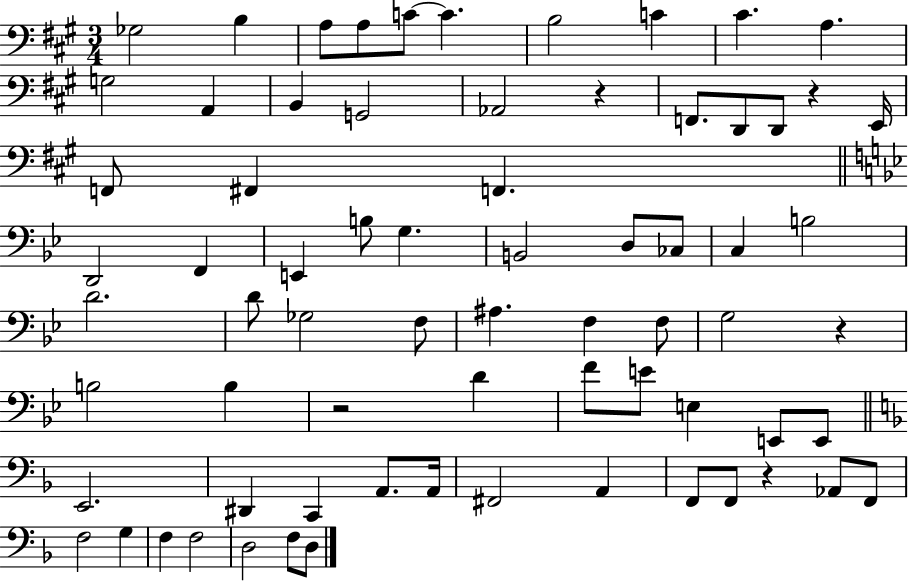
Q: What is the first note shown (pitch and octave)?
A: Gb3